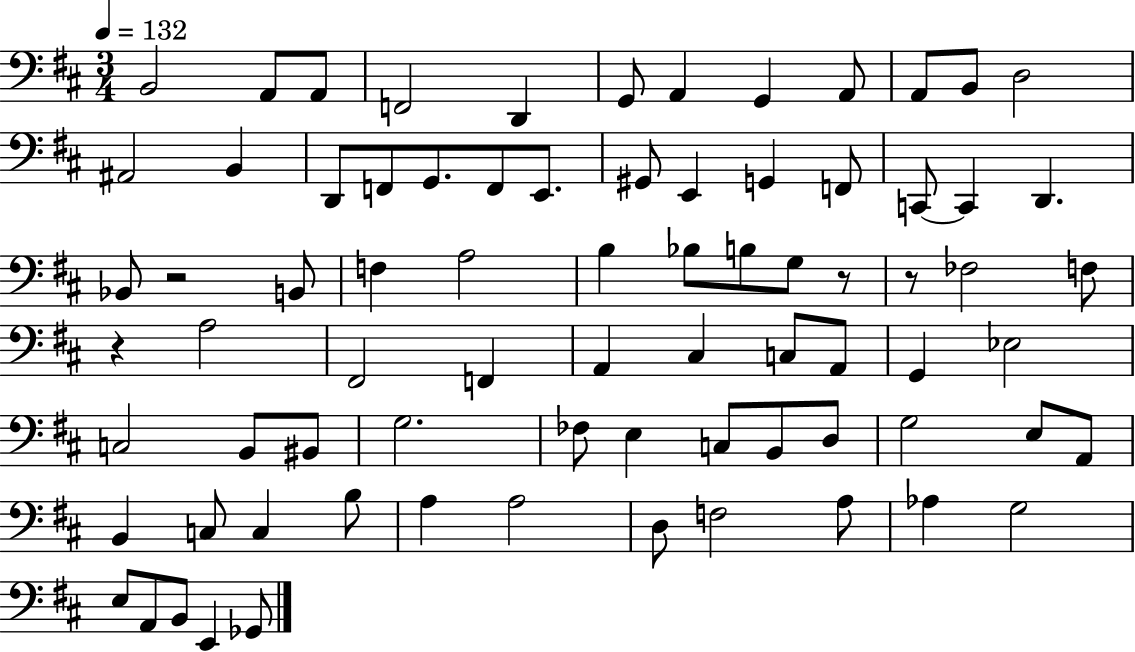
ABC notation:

X:1
T:
M:3/4
L:1/8
Q:1/4=132
K:D clef=bass
B,,4 A,, A,, | =F,,4 D,,2 | G,, A,,2 G,,2 A,, | A,, B,, D,4 |
^A,,4 B,,2 | D,, =F,, G,,3/2 =F,, E,,3/2 | ^G,, E,,2 =G,,2 =F,, | =C,,- =C,,2 D,,3 |
_B,, z4 =B,, | =F,2 A,4 | B,2 _B, =B, G, z | z _F,4 =F, |
z2 A,4 | F,,4 =F,,2 | A,,2 C,2 =C, A,, | G,,2 _E,4 |
=C,4 B,, ^B,, | G,6 | _F, E,2 =C, B,, D, | G,4 E, A,, |
B,,2 =C, =C,2 B, | A,2 A,4 | D, =F,4 A, | _A,2 G,4 |
E, A,, B,, E,,2 _G,, |]